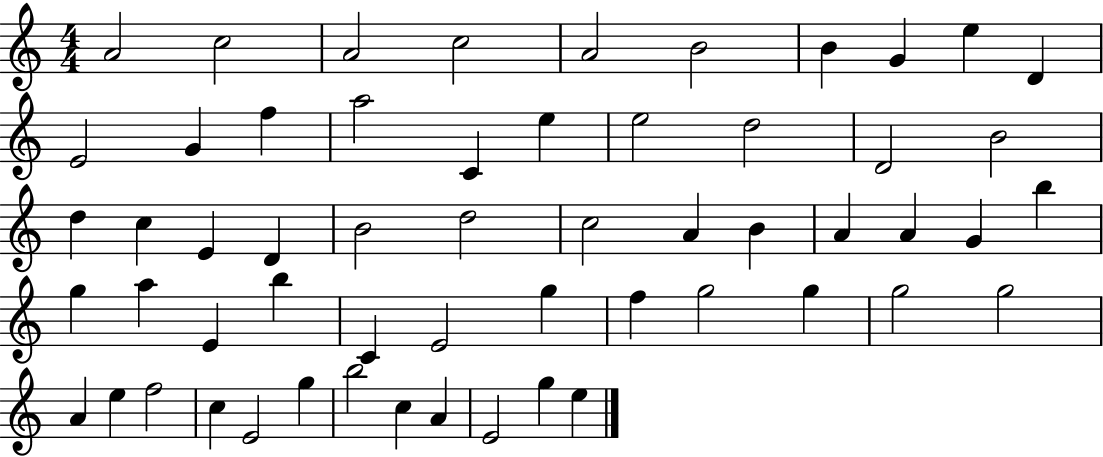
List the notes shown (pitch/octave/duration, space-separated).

A4/h C5/h A4/h C5/h A4/h B4/h B4/q G4/q E5/q D4/q E4/h G4/q F5/q A5/h C4/q E5/q E5/h D5/h D4/h B4/h D5/q C5/q E4/q D4/q B4/h D5/h C5/h A4/q B4/q A4/q A4/q G4/q B5/q G5/q A5/q E4/q B5/q C4/q E4/h G5/q F5/q G5/h G5/q G5/h G5/h A4/q E5/q F5/h C5/q E4/h G5/q B5/h C5/q A4/q E4/h G5/q E5/q